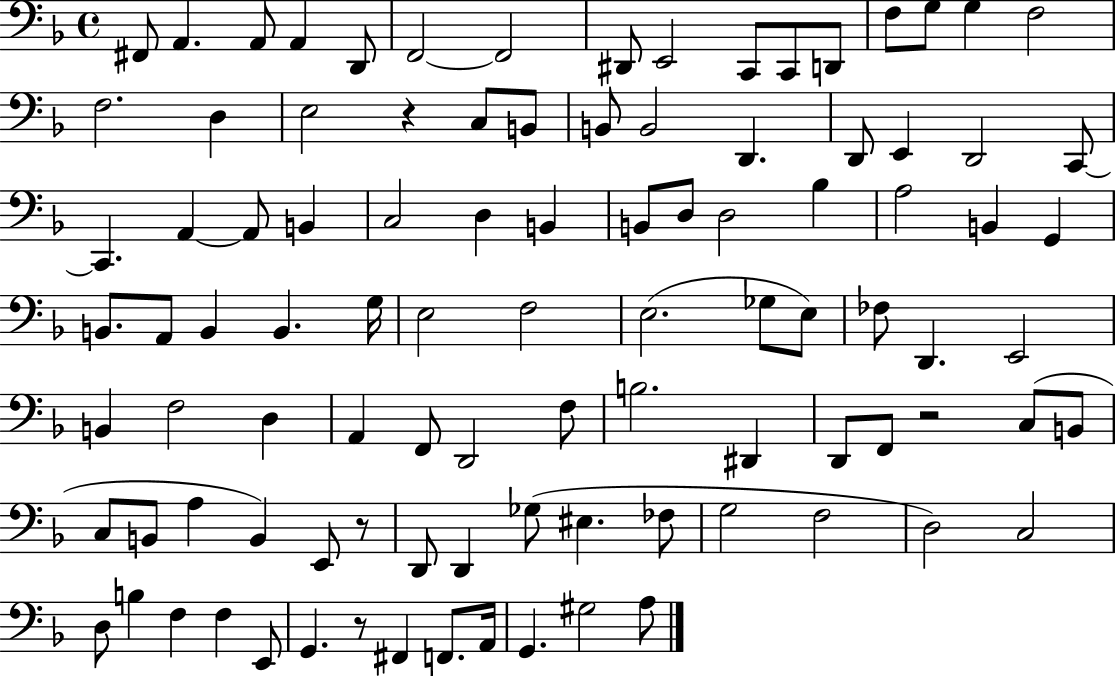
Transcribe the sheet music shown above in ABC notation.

X:1
T:
M:C
L:1/8
K:F clef=bass
^F,, A,,3 A,, A,,2 D,, | F,,4- F,,4 | ^D,, E,,4 C,, C,, =D,, | F, G, G,2 F,4 |
F,6 D,2 | E,4 z2 C, =B,, | =B,, =B,,4 D,,3 | D,, E,,2 D,,4 C,,- |
C,,3 A,,2- A,, =B,,2 | C,4 D,2 =B,,2 | =B,, D, D,4 _B,2 | A,4 =B,,2 G,,2 |
=B,,3/2 A,, =B,,2 =B,,3 G,/2 | E,4 F,4 | (E,6 _G, E,) | _F, D,,3 E,,4 |
=B,,2 F,4 D,2 | A,,2 F,, D,,4 F, | =B,6 ^D,,2 | D,, F,, z4 (C, =B,, |
C, =B,, A,2 =B,,2) E,, z | D,, D,,2 (_G, ^E,3 _F, | G,4 F,4 | D,4) C,4 |
D, =B,2 F,2 F,2 E,, | G,,3 z ^F,,2 =F,,3/2 A,,/2 | G,,3 ^G,4 A, |]